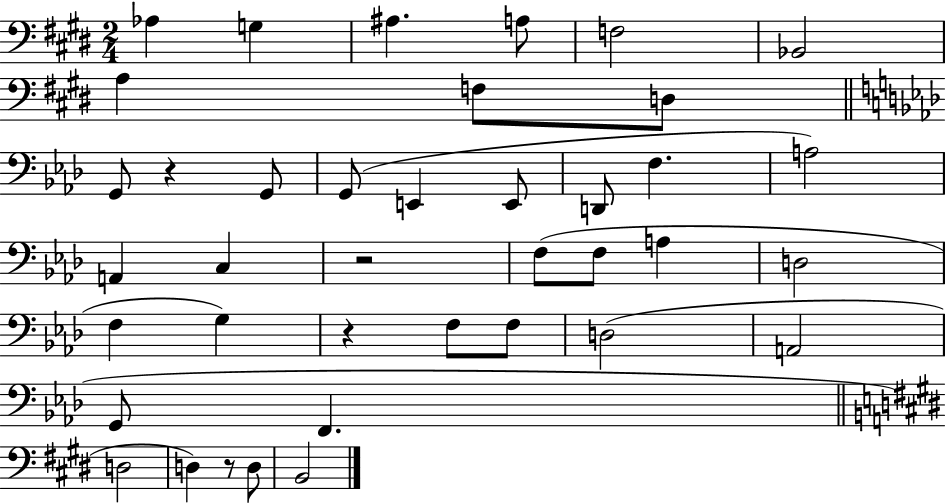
Ab3/q G3/q A#3/q. A3/e F3/h Bb2/h A3/q F3/e D3/e G2/e R/q G2/e G2/e E2/q E2/e D2/e F3/q. A3/h A2/q C3/q R/h F3/e F3/e A3/q D3/h F3/q G3/q R/q F3/e F3/e D3/h A2/h G2/e F2/q. D3/h D3/q R/e D3/e B2/h